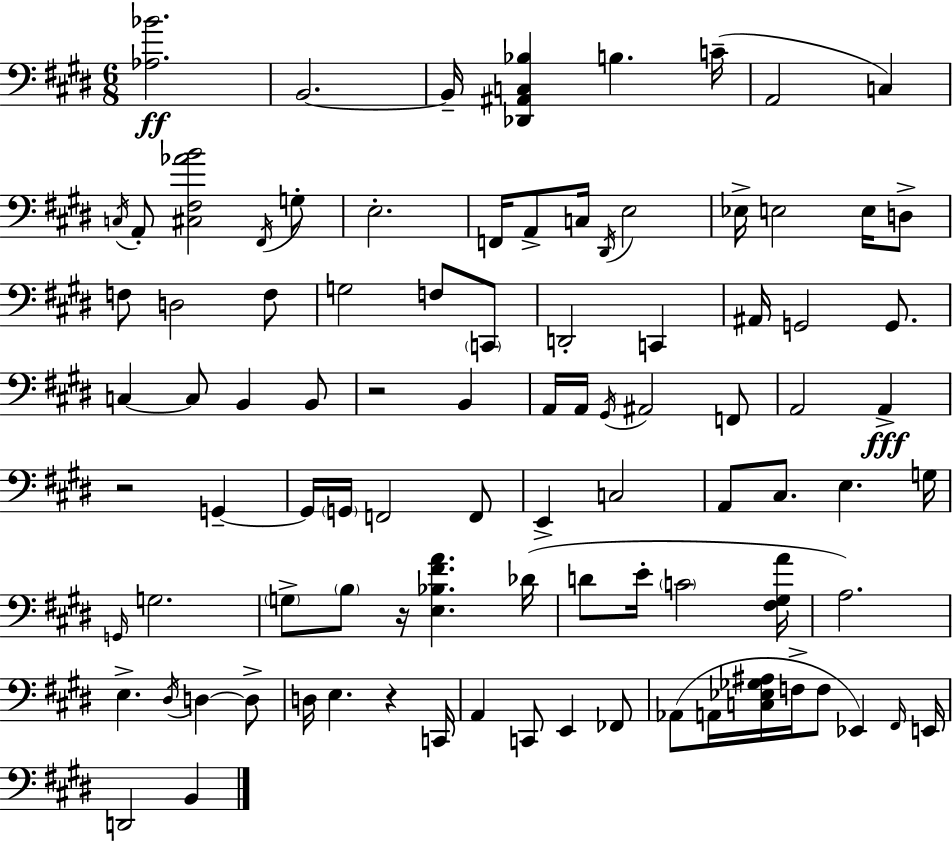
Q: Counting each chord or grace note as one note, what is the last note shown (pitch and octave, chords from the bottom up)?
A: B2